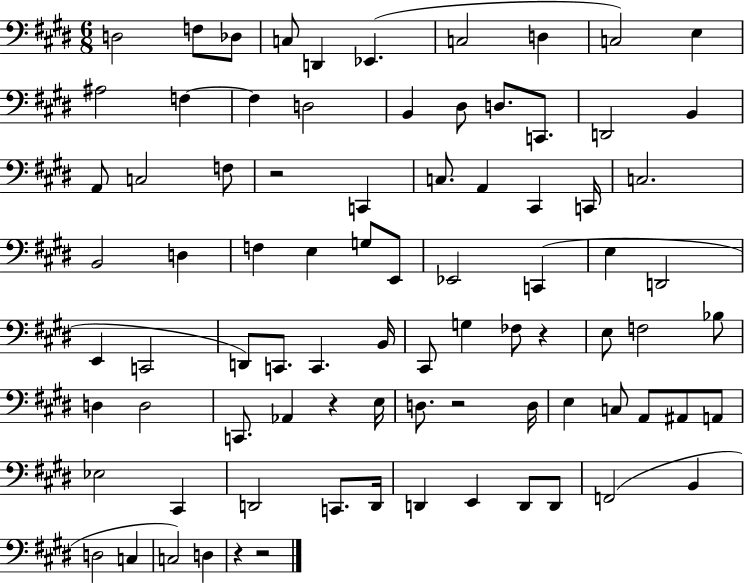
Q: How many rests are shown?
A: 6